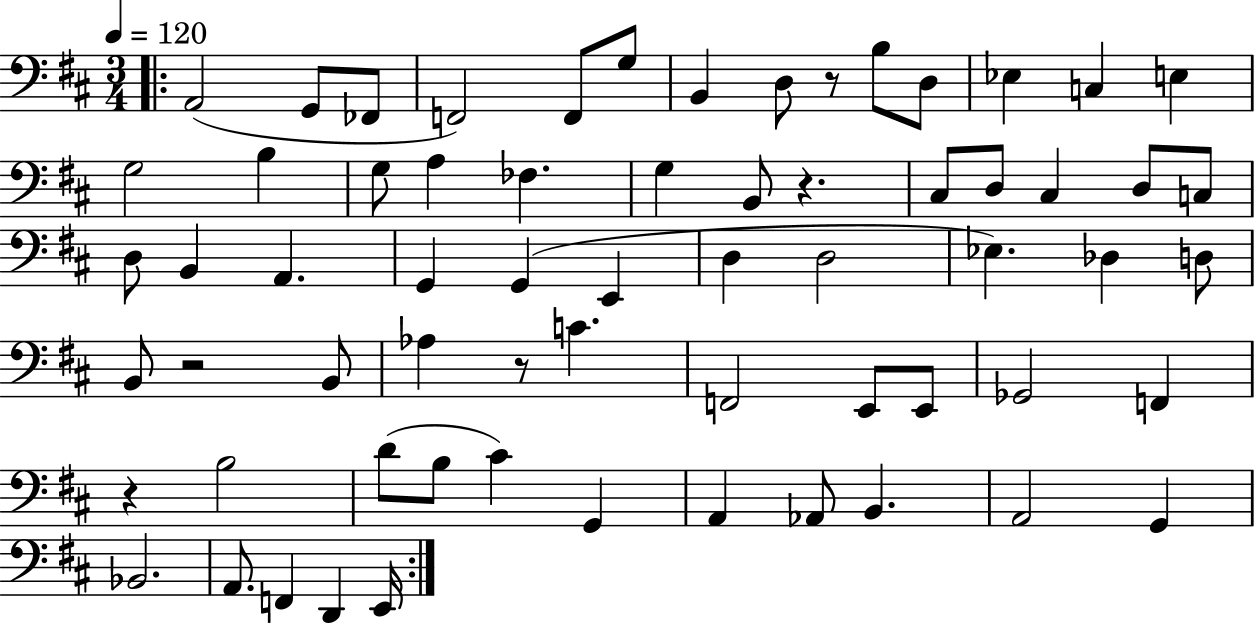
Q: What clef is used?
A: bass